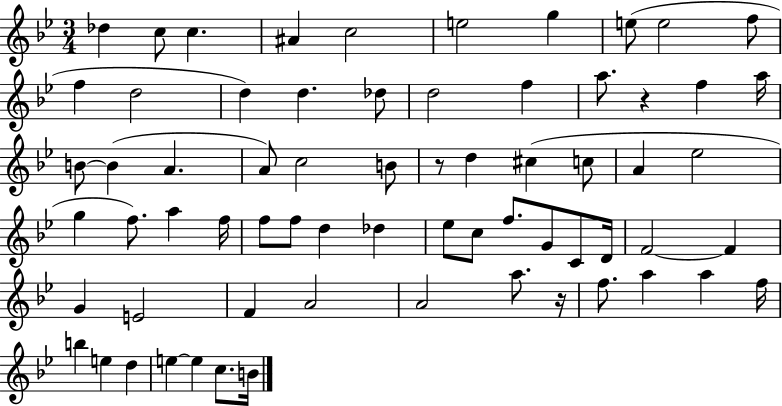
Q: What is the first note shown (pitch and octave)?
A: Db5